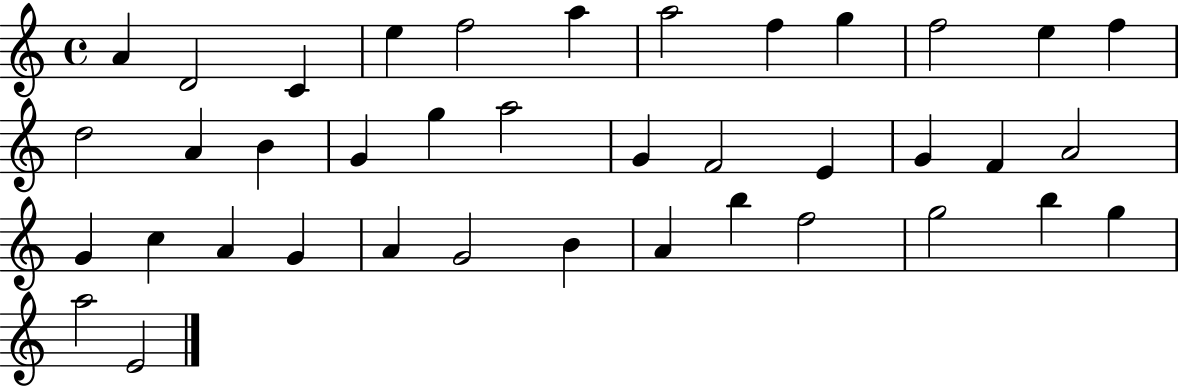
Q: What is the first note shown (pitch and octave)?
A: A4